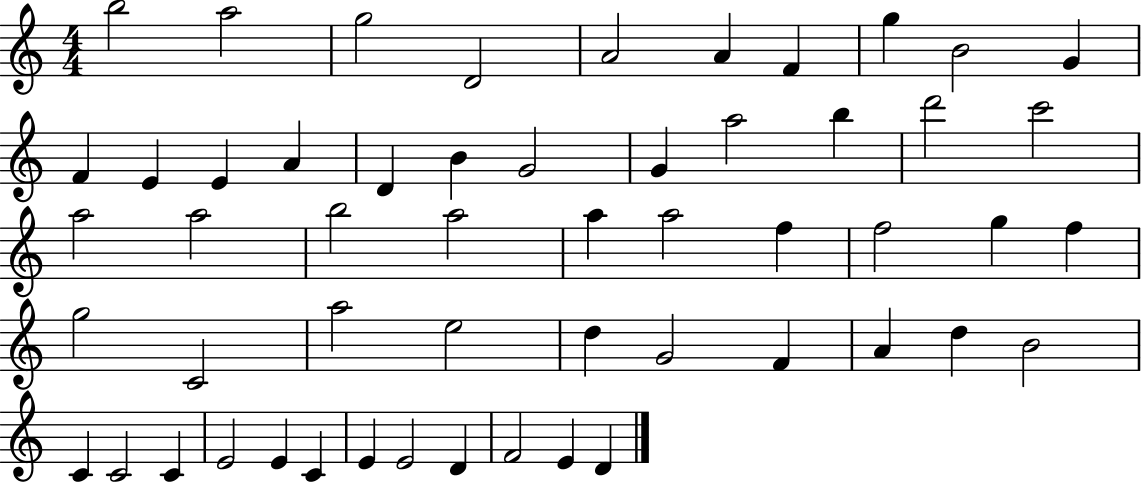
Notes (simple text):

B5/h A5/h G5/h D4/h A4/h A4/q F4/q G5/q B4/h G4/q F4/q E4/q E4/q A4/q D4/q B4/q G4/h G4/q A5/h B5/q D6/h C6/h A5/h A5/h B5/h A5/h A5/q A5/h F5/q F5/h G5/q F5/q G5/h C4/h A5/h E5/h D5/q G4/h F4/q A4/q D5/q B4/h C4/q C4/h C4/q E4/h E4/q C4/q E4/q E4/h D4/q F4/h E4/q D4/q